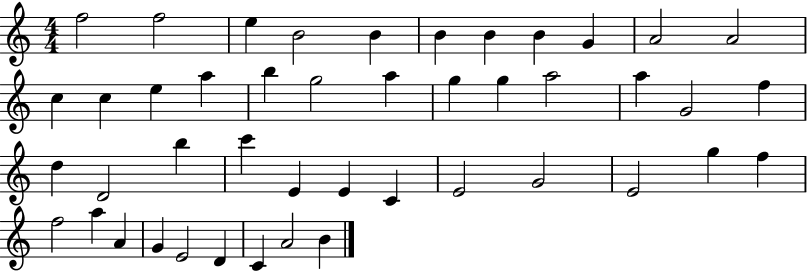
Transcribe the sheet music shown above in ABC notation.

X:1
T:
M:4/4
L:1/8
K:C
f4 f4 | e2 B4 B2 | B2 B2 B2 G2 | A4 A4 |
c2 c2 e2 a2 | b2 g4 a2 | g2 g2 a4 | a2 G4 f2 |
d2 D4 b2 | c'2 E2 E2 C2 | E4 G4 | E4 g2 f2 |
f4 a2 A2 | G2 E4 D2 | C2 A4 B2 |]